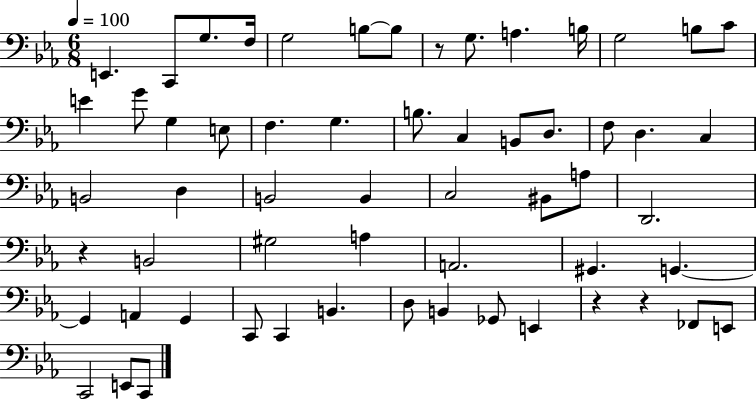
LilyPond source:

{
  \clef bass
  \numericTimeSignature
  \time 6/8
  \key ees \major
  \tempo 4 = 100
  e,4. c,8 g8. f16 | g2 b8~ b8 | r8 g8. a4. b16 | g2 b8 c'8 | \break e'4 g'8 g4 e8 | f4. g4. | b8. c4 b,8 d8. | f8 d4. c4 | \break b,2 d4 | b,2 b,4 | c2 bis,8 a8 | d,2. | \break r4 b,2 | gis2 a4 | a,2. | gis,4. g,4.~ | \break g,4 a,4 g,4 | c,8 c,4 b,4. | d8 b,4 ges,8 e,4 | r4 r4 fes,8 e,8 | \break c,2 e,8 c,8 | \bar "|."
}